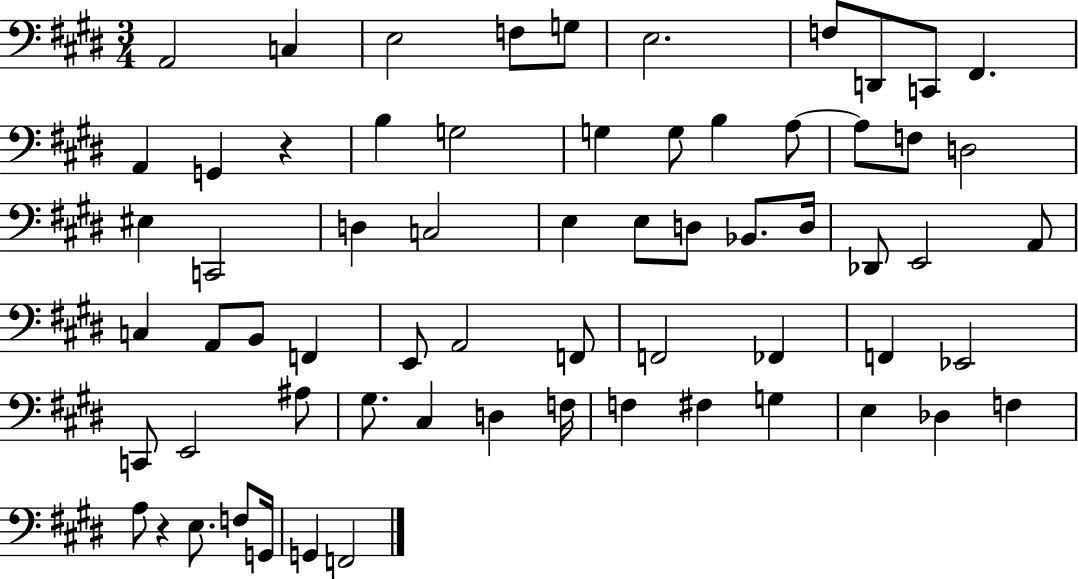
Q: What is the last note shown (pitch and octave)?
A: F2